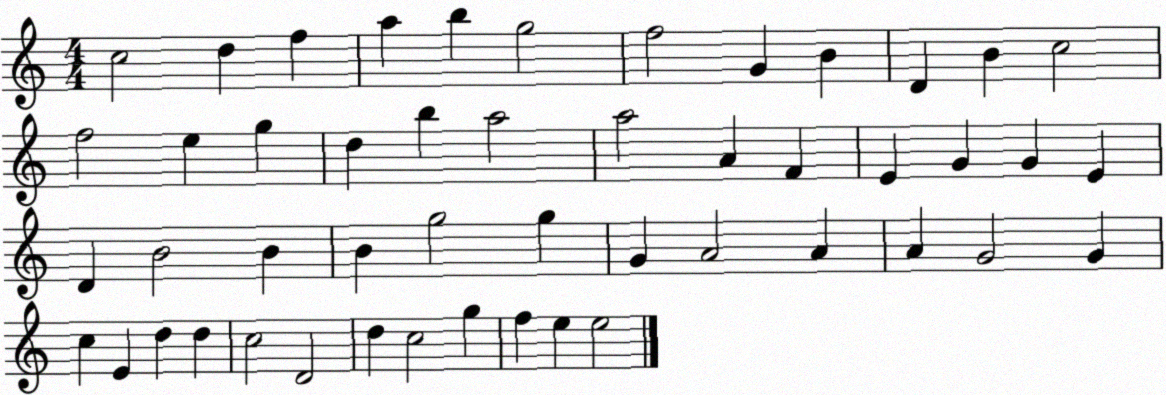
X:1
T:
M:4/4
L:1/8
K:C
c4 d2 f2 | a2 b2 g4 | f4 G2 B2 | D2 B2 c4 |
f4 e2 g2 | d2 b2 a4 | a4 A2 F2 | E2 G2 G2 E2 |
D2 B4 B2 | B2 g4 g2 | G2 A4 A2 | A2 G4 G2 |
c2 E2 d2 d2 | c4 D4 | d2 c4 g2 | f2 e2 e4 |]